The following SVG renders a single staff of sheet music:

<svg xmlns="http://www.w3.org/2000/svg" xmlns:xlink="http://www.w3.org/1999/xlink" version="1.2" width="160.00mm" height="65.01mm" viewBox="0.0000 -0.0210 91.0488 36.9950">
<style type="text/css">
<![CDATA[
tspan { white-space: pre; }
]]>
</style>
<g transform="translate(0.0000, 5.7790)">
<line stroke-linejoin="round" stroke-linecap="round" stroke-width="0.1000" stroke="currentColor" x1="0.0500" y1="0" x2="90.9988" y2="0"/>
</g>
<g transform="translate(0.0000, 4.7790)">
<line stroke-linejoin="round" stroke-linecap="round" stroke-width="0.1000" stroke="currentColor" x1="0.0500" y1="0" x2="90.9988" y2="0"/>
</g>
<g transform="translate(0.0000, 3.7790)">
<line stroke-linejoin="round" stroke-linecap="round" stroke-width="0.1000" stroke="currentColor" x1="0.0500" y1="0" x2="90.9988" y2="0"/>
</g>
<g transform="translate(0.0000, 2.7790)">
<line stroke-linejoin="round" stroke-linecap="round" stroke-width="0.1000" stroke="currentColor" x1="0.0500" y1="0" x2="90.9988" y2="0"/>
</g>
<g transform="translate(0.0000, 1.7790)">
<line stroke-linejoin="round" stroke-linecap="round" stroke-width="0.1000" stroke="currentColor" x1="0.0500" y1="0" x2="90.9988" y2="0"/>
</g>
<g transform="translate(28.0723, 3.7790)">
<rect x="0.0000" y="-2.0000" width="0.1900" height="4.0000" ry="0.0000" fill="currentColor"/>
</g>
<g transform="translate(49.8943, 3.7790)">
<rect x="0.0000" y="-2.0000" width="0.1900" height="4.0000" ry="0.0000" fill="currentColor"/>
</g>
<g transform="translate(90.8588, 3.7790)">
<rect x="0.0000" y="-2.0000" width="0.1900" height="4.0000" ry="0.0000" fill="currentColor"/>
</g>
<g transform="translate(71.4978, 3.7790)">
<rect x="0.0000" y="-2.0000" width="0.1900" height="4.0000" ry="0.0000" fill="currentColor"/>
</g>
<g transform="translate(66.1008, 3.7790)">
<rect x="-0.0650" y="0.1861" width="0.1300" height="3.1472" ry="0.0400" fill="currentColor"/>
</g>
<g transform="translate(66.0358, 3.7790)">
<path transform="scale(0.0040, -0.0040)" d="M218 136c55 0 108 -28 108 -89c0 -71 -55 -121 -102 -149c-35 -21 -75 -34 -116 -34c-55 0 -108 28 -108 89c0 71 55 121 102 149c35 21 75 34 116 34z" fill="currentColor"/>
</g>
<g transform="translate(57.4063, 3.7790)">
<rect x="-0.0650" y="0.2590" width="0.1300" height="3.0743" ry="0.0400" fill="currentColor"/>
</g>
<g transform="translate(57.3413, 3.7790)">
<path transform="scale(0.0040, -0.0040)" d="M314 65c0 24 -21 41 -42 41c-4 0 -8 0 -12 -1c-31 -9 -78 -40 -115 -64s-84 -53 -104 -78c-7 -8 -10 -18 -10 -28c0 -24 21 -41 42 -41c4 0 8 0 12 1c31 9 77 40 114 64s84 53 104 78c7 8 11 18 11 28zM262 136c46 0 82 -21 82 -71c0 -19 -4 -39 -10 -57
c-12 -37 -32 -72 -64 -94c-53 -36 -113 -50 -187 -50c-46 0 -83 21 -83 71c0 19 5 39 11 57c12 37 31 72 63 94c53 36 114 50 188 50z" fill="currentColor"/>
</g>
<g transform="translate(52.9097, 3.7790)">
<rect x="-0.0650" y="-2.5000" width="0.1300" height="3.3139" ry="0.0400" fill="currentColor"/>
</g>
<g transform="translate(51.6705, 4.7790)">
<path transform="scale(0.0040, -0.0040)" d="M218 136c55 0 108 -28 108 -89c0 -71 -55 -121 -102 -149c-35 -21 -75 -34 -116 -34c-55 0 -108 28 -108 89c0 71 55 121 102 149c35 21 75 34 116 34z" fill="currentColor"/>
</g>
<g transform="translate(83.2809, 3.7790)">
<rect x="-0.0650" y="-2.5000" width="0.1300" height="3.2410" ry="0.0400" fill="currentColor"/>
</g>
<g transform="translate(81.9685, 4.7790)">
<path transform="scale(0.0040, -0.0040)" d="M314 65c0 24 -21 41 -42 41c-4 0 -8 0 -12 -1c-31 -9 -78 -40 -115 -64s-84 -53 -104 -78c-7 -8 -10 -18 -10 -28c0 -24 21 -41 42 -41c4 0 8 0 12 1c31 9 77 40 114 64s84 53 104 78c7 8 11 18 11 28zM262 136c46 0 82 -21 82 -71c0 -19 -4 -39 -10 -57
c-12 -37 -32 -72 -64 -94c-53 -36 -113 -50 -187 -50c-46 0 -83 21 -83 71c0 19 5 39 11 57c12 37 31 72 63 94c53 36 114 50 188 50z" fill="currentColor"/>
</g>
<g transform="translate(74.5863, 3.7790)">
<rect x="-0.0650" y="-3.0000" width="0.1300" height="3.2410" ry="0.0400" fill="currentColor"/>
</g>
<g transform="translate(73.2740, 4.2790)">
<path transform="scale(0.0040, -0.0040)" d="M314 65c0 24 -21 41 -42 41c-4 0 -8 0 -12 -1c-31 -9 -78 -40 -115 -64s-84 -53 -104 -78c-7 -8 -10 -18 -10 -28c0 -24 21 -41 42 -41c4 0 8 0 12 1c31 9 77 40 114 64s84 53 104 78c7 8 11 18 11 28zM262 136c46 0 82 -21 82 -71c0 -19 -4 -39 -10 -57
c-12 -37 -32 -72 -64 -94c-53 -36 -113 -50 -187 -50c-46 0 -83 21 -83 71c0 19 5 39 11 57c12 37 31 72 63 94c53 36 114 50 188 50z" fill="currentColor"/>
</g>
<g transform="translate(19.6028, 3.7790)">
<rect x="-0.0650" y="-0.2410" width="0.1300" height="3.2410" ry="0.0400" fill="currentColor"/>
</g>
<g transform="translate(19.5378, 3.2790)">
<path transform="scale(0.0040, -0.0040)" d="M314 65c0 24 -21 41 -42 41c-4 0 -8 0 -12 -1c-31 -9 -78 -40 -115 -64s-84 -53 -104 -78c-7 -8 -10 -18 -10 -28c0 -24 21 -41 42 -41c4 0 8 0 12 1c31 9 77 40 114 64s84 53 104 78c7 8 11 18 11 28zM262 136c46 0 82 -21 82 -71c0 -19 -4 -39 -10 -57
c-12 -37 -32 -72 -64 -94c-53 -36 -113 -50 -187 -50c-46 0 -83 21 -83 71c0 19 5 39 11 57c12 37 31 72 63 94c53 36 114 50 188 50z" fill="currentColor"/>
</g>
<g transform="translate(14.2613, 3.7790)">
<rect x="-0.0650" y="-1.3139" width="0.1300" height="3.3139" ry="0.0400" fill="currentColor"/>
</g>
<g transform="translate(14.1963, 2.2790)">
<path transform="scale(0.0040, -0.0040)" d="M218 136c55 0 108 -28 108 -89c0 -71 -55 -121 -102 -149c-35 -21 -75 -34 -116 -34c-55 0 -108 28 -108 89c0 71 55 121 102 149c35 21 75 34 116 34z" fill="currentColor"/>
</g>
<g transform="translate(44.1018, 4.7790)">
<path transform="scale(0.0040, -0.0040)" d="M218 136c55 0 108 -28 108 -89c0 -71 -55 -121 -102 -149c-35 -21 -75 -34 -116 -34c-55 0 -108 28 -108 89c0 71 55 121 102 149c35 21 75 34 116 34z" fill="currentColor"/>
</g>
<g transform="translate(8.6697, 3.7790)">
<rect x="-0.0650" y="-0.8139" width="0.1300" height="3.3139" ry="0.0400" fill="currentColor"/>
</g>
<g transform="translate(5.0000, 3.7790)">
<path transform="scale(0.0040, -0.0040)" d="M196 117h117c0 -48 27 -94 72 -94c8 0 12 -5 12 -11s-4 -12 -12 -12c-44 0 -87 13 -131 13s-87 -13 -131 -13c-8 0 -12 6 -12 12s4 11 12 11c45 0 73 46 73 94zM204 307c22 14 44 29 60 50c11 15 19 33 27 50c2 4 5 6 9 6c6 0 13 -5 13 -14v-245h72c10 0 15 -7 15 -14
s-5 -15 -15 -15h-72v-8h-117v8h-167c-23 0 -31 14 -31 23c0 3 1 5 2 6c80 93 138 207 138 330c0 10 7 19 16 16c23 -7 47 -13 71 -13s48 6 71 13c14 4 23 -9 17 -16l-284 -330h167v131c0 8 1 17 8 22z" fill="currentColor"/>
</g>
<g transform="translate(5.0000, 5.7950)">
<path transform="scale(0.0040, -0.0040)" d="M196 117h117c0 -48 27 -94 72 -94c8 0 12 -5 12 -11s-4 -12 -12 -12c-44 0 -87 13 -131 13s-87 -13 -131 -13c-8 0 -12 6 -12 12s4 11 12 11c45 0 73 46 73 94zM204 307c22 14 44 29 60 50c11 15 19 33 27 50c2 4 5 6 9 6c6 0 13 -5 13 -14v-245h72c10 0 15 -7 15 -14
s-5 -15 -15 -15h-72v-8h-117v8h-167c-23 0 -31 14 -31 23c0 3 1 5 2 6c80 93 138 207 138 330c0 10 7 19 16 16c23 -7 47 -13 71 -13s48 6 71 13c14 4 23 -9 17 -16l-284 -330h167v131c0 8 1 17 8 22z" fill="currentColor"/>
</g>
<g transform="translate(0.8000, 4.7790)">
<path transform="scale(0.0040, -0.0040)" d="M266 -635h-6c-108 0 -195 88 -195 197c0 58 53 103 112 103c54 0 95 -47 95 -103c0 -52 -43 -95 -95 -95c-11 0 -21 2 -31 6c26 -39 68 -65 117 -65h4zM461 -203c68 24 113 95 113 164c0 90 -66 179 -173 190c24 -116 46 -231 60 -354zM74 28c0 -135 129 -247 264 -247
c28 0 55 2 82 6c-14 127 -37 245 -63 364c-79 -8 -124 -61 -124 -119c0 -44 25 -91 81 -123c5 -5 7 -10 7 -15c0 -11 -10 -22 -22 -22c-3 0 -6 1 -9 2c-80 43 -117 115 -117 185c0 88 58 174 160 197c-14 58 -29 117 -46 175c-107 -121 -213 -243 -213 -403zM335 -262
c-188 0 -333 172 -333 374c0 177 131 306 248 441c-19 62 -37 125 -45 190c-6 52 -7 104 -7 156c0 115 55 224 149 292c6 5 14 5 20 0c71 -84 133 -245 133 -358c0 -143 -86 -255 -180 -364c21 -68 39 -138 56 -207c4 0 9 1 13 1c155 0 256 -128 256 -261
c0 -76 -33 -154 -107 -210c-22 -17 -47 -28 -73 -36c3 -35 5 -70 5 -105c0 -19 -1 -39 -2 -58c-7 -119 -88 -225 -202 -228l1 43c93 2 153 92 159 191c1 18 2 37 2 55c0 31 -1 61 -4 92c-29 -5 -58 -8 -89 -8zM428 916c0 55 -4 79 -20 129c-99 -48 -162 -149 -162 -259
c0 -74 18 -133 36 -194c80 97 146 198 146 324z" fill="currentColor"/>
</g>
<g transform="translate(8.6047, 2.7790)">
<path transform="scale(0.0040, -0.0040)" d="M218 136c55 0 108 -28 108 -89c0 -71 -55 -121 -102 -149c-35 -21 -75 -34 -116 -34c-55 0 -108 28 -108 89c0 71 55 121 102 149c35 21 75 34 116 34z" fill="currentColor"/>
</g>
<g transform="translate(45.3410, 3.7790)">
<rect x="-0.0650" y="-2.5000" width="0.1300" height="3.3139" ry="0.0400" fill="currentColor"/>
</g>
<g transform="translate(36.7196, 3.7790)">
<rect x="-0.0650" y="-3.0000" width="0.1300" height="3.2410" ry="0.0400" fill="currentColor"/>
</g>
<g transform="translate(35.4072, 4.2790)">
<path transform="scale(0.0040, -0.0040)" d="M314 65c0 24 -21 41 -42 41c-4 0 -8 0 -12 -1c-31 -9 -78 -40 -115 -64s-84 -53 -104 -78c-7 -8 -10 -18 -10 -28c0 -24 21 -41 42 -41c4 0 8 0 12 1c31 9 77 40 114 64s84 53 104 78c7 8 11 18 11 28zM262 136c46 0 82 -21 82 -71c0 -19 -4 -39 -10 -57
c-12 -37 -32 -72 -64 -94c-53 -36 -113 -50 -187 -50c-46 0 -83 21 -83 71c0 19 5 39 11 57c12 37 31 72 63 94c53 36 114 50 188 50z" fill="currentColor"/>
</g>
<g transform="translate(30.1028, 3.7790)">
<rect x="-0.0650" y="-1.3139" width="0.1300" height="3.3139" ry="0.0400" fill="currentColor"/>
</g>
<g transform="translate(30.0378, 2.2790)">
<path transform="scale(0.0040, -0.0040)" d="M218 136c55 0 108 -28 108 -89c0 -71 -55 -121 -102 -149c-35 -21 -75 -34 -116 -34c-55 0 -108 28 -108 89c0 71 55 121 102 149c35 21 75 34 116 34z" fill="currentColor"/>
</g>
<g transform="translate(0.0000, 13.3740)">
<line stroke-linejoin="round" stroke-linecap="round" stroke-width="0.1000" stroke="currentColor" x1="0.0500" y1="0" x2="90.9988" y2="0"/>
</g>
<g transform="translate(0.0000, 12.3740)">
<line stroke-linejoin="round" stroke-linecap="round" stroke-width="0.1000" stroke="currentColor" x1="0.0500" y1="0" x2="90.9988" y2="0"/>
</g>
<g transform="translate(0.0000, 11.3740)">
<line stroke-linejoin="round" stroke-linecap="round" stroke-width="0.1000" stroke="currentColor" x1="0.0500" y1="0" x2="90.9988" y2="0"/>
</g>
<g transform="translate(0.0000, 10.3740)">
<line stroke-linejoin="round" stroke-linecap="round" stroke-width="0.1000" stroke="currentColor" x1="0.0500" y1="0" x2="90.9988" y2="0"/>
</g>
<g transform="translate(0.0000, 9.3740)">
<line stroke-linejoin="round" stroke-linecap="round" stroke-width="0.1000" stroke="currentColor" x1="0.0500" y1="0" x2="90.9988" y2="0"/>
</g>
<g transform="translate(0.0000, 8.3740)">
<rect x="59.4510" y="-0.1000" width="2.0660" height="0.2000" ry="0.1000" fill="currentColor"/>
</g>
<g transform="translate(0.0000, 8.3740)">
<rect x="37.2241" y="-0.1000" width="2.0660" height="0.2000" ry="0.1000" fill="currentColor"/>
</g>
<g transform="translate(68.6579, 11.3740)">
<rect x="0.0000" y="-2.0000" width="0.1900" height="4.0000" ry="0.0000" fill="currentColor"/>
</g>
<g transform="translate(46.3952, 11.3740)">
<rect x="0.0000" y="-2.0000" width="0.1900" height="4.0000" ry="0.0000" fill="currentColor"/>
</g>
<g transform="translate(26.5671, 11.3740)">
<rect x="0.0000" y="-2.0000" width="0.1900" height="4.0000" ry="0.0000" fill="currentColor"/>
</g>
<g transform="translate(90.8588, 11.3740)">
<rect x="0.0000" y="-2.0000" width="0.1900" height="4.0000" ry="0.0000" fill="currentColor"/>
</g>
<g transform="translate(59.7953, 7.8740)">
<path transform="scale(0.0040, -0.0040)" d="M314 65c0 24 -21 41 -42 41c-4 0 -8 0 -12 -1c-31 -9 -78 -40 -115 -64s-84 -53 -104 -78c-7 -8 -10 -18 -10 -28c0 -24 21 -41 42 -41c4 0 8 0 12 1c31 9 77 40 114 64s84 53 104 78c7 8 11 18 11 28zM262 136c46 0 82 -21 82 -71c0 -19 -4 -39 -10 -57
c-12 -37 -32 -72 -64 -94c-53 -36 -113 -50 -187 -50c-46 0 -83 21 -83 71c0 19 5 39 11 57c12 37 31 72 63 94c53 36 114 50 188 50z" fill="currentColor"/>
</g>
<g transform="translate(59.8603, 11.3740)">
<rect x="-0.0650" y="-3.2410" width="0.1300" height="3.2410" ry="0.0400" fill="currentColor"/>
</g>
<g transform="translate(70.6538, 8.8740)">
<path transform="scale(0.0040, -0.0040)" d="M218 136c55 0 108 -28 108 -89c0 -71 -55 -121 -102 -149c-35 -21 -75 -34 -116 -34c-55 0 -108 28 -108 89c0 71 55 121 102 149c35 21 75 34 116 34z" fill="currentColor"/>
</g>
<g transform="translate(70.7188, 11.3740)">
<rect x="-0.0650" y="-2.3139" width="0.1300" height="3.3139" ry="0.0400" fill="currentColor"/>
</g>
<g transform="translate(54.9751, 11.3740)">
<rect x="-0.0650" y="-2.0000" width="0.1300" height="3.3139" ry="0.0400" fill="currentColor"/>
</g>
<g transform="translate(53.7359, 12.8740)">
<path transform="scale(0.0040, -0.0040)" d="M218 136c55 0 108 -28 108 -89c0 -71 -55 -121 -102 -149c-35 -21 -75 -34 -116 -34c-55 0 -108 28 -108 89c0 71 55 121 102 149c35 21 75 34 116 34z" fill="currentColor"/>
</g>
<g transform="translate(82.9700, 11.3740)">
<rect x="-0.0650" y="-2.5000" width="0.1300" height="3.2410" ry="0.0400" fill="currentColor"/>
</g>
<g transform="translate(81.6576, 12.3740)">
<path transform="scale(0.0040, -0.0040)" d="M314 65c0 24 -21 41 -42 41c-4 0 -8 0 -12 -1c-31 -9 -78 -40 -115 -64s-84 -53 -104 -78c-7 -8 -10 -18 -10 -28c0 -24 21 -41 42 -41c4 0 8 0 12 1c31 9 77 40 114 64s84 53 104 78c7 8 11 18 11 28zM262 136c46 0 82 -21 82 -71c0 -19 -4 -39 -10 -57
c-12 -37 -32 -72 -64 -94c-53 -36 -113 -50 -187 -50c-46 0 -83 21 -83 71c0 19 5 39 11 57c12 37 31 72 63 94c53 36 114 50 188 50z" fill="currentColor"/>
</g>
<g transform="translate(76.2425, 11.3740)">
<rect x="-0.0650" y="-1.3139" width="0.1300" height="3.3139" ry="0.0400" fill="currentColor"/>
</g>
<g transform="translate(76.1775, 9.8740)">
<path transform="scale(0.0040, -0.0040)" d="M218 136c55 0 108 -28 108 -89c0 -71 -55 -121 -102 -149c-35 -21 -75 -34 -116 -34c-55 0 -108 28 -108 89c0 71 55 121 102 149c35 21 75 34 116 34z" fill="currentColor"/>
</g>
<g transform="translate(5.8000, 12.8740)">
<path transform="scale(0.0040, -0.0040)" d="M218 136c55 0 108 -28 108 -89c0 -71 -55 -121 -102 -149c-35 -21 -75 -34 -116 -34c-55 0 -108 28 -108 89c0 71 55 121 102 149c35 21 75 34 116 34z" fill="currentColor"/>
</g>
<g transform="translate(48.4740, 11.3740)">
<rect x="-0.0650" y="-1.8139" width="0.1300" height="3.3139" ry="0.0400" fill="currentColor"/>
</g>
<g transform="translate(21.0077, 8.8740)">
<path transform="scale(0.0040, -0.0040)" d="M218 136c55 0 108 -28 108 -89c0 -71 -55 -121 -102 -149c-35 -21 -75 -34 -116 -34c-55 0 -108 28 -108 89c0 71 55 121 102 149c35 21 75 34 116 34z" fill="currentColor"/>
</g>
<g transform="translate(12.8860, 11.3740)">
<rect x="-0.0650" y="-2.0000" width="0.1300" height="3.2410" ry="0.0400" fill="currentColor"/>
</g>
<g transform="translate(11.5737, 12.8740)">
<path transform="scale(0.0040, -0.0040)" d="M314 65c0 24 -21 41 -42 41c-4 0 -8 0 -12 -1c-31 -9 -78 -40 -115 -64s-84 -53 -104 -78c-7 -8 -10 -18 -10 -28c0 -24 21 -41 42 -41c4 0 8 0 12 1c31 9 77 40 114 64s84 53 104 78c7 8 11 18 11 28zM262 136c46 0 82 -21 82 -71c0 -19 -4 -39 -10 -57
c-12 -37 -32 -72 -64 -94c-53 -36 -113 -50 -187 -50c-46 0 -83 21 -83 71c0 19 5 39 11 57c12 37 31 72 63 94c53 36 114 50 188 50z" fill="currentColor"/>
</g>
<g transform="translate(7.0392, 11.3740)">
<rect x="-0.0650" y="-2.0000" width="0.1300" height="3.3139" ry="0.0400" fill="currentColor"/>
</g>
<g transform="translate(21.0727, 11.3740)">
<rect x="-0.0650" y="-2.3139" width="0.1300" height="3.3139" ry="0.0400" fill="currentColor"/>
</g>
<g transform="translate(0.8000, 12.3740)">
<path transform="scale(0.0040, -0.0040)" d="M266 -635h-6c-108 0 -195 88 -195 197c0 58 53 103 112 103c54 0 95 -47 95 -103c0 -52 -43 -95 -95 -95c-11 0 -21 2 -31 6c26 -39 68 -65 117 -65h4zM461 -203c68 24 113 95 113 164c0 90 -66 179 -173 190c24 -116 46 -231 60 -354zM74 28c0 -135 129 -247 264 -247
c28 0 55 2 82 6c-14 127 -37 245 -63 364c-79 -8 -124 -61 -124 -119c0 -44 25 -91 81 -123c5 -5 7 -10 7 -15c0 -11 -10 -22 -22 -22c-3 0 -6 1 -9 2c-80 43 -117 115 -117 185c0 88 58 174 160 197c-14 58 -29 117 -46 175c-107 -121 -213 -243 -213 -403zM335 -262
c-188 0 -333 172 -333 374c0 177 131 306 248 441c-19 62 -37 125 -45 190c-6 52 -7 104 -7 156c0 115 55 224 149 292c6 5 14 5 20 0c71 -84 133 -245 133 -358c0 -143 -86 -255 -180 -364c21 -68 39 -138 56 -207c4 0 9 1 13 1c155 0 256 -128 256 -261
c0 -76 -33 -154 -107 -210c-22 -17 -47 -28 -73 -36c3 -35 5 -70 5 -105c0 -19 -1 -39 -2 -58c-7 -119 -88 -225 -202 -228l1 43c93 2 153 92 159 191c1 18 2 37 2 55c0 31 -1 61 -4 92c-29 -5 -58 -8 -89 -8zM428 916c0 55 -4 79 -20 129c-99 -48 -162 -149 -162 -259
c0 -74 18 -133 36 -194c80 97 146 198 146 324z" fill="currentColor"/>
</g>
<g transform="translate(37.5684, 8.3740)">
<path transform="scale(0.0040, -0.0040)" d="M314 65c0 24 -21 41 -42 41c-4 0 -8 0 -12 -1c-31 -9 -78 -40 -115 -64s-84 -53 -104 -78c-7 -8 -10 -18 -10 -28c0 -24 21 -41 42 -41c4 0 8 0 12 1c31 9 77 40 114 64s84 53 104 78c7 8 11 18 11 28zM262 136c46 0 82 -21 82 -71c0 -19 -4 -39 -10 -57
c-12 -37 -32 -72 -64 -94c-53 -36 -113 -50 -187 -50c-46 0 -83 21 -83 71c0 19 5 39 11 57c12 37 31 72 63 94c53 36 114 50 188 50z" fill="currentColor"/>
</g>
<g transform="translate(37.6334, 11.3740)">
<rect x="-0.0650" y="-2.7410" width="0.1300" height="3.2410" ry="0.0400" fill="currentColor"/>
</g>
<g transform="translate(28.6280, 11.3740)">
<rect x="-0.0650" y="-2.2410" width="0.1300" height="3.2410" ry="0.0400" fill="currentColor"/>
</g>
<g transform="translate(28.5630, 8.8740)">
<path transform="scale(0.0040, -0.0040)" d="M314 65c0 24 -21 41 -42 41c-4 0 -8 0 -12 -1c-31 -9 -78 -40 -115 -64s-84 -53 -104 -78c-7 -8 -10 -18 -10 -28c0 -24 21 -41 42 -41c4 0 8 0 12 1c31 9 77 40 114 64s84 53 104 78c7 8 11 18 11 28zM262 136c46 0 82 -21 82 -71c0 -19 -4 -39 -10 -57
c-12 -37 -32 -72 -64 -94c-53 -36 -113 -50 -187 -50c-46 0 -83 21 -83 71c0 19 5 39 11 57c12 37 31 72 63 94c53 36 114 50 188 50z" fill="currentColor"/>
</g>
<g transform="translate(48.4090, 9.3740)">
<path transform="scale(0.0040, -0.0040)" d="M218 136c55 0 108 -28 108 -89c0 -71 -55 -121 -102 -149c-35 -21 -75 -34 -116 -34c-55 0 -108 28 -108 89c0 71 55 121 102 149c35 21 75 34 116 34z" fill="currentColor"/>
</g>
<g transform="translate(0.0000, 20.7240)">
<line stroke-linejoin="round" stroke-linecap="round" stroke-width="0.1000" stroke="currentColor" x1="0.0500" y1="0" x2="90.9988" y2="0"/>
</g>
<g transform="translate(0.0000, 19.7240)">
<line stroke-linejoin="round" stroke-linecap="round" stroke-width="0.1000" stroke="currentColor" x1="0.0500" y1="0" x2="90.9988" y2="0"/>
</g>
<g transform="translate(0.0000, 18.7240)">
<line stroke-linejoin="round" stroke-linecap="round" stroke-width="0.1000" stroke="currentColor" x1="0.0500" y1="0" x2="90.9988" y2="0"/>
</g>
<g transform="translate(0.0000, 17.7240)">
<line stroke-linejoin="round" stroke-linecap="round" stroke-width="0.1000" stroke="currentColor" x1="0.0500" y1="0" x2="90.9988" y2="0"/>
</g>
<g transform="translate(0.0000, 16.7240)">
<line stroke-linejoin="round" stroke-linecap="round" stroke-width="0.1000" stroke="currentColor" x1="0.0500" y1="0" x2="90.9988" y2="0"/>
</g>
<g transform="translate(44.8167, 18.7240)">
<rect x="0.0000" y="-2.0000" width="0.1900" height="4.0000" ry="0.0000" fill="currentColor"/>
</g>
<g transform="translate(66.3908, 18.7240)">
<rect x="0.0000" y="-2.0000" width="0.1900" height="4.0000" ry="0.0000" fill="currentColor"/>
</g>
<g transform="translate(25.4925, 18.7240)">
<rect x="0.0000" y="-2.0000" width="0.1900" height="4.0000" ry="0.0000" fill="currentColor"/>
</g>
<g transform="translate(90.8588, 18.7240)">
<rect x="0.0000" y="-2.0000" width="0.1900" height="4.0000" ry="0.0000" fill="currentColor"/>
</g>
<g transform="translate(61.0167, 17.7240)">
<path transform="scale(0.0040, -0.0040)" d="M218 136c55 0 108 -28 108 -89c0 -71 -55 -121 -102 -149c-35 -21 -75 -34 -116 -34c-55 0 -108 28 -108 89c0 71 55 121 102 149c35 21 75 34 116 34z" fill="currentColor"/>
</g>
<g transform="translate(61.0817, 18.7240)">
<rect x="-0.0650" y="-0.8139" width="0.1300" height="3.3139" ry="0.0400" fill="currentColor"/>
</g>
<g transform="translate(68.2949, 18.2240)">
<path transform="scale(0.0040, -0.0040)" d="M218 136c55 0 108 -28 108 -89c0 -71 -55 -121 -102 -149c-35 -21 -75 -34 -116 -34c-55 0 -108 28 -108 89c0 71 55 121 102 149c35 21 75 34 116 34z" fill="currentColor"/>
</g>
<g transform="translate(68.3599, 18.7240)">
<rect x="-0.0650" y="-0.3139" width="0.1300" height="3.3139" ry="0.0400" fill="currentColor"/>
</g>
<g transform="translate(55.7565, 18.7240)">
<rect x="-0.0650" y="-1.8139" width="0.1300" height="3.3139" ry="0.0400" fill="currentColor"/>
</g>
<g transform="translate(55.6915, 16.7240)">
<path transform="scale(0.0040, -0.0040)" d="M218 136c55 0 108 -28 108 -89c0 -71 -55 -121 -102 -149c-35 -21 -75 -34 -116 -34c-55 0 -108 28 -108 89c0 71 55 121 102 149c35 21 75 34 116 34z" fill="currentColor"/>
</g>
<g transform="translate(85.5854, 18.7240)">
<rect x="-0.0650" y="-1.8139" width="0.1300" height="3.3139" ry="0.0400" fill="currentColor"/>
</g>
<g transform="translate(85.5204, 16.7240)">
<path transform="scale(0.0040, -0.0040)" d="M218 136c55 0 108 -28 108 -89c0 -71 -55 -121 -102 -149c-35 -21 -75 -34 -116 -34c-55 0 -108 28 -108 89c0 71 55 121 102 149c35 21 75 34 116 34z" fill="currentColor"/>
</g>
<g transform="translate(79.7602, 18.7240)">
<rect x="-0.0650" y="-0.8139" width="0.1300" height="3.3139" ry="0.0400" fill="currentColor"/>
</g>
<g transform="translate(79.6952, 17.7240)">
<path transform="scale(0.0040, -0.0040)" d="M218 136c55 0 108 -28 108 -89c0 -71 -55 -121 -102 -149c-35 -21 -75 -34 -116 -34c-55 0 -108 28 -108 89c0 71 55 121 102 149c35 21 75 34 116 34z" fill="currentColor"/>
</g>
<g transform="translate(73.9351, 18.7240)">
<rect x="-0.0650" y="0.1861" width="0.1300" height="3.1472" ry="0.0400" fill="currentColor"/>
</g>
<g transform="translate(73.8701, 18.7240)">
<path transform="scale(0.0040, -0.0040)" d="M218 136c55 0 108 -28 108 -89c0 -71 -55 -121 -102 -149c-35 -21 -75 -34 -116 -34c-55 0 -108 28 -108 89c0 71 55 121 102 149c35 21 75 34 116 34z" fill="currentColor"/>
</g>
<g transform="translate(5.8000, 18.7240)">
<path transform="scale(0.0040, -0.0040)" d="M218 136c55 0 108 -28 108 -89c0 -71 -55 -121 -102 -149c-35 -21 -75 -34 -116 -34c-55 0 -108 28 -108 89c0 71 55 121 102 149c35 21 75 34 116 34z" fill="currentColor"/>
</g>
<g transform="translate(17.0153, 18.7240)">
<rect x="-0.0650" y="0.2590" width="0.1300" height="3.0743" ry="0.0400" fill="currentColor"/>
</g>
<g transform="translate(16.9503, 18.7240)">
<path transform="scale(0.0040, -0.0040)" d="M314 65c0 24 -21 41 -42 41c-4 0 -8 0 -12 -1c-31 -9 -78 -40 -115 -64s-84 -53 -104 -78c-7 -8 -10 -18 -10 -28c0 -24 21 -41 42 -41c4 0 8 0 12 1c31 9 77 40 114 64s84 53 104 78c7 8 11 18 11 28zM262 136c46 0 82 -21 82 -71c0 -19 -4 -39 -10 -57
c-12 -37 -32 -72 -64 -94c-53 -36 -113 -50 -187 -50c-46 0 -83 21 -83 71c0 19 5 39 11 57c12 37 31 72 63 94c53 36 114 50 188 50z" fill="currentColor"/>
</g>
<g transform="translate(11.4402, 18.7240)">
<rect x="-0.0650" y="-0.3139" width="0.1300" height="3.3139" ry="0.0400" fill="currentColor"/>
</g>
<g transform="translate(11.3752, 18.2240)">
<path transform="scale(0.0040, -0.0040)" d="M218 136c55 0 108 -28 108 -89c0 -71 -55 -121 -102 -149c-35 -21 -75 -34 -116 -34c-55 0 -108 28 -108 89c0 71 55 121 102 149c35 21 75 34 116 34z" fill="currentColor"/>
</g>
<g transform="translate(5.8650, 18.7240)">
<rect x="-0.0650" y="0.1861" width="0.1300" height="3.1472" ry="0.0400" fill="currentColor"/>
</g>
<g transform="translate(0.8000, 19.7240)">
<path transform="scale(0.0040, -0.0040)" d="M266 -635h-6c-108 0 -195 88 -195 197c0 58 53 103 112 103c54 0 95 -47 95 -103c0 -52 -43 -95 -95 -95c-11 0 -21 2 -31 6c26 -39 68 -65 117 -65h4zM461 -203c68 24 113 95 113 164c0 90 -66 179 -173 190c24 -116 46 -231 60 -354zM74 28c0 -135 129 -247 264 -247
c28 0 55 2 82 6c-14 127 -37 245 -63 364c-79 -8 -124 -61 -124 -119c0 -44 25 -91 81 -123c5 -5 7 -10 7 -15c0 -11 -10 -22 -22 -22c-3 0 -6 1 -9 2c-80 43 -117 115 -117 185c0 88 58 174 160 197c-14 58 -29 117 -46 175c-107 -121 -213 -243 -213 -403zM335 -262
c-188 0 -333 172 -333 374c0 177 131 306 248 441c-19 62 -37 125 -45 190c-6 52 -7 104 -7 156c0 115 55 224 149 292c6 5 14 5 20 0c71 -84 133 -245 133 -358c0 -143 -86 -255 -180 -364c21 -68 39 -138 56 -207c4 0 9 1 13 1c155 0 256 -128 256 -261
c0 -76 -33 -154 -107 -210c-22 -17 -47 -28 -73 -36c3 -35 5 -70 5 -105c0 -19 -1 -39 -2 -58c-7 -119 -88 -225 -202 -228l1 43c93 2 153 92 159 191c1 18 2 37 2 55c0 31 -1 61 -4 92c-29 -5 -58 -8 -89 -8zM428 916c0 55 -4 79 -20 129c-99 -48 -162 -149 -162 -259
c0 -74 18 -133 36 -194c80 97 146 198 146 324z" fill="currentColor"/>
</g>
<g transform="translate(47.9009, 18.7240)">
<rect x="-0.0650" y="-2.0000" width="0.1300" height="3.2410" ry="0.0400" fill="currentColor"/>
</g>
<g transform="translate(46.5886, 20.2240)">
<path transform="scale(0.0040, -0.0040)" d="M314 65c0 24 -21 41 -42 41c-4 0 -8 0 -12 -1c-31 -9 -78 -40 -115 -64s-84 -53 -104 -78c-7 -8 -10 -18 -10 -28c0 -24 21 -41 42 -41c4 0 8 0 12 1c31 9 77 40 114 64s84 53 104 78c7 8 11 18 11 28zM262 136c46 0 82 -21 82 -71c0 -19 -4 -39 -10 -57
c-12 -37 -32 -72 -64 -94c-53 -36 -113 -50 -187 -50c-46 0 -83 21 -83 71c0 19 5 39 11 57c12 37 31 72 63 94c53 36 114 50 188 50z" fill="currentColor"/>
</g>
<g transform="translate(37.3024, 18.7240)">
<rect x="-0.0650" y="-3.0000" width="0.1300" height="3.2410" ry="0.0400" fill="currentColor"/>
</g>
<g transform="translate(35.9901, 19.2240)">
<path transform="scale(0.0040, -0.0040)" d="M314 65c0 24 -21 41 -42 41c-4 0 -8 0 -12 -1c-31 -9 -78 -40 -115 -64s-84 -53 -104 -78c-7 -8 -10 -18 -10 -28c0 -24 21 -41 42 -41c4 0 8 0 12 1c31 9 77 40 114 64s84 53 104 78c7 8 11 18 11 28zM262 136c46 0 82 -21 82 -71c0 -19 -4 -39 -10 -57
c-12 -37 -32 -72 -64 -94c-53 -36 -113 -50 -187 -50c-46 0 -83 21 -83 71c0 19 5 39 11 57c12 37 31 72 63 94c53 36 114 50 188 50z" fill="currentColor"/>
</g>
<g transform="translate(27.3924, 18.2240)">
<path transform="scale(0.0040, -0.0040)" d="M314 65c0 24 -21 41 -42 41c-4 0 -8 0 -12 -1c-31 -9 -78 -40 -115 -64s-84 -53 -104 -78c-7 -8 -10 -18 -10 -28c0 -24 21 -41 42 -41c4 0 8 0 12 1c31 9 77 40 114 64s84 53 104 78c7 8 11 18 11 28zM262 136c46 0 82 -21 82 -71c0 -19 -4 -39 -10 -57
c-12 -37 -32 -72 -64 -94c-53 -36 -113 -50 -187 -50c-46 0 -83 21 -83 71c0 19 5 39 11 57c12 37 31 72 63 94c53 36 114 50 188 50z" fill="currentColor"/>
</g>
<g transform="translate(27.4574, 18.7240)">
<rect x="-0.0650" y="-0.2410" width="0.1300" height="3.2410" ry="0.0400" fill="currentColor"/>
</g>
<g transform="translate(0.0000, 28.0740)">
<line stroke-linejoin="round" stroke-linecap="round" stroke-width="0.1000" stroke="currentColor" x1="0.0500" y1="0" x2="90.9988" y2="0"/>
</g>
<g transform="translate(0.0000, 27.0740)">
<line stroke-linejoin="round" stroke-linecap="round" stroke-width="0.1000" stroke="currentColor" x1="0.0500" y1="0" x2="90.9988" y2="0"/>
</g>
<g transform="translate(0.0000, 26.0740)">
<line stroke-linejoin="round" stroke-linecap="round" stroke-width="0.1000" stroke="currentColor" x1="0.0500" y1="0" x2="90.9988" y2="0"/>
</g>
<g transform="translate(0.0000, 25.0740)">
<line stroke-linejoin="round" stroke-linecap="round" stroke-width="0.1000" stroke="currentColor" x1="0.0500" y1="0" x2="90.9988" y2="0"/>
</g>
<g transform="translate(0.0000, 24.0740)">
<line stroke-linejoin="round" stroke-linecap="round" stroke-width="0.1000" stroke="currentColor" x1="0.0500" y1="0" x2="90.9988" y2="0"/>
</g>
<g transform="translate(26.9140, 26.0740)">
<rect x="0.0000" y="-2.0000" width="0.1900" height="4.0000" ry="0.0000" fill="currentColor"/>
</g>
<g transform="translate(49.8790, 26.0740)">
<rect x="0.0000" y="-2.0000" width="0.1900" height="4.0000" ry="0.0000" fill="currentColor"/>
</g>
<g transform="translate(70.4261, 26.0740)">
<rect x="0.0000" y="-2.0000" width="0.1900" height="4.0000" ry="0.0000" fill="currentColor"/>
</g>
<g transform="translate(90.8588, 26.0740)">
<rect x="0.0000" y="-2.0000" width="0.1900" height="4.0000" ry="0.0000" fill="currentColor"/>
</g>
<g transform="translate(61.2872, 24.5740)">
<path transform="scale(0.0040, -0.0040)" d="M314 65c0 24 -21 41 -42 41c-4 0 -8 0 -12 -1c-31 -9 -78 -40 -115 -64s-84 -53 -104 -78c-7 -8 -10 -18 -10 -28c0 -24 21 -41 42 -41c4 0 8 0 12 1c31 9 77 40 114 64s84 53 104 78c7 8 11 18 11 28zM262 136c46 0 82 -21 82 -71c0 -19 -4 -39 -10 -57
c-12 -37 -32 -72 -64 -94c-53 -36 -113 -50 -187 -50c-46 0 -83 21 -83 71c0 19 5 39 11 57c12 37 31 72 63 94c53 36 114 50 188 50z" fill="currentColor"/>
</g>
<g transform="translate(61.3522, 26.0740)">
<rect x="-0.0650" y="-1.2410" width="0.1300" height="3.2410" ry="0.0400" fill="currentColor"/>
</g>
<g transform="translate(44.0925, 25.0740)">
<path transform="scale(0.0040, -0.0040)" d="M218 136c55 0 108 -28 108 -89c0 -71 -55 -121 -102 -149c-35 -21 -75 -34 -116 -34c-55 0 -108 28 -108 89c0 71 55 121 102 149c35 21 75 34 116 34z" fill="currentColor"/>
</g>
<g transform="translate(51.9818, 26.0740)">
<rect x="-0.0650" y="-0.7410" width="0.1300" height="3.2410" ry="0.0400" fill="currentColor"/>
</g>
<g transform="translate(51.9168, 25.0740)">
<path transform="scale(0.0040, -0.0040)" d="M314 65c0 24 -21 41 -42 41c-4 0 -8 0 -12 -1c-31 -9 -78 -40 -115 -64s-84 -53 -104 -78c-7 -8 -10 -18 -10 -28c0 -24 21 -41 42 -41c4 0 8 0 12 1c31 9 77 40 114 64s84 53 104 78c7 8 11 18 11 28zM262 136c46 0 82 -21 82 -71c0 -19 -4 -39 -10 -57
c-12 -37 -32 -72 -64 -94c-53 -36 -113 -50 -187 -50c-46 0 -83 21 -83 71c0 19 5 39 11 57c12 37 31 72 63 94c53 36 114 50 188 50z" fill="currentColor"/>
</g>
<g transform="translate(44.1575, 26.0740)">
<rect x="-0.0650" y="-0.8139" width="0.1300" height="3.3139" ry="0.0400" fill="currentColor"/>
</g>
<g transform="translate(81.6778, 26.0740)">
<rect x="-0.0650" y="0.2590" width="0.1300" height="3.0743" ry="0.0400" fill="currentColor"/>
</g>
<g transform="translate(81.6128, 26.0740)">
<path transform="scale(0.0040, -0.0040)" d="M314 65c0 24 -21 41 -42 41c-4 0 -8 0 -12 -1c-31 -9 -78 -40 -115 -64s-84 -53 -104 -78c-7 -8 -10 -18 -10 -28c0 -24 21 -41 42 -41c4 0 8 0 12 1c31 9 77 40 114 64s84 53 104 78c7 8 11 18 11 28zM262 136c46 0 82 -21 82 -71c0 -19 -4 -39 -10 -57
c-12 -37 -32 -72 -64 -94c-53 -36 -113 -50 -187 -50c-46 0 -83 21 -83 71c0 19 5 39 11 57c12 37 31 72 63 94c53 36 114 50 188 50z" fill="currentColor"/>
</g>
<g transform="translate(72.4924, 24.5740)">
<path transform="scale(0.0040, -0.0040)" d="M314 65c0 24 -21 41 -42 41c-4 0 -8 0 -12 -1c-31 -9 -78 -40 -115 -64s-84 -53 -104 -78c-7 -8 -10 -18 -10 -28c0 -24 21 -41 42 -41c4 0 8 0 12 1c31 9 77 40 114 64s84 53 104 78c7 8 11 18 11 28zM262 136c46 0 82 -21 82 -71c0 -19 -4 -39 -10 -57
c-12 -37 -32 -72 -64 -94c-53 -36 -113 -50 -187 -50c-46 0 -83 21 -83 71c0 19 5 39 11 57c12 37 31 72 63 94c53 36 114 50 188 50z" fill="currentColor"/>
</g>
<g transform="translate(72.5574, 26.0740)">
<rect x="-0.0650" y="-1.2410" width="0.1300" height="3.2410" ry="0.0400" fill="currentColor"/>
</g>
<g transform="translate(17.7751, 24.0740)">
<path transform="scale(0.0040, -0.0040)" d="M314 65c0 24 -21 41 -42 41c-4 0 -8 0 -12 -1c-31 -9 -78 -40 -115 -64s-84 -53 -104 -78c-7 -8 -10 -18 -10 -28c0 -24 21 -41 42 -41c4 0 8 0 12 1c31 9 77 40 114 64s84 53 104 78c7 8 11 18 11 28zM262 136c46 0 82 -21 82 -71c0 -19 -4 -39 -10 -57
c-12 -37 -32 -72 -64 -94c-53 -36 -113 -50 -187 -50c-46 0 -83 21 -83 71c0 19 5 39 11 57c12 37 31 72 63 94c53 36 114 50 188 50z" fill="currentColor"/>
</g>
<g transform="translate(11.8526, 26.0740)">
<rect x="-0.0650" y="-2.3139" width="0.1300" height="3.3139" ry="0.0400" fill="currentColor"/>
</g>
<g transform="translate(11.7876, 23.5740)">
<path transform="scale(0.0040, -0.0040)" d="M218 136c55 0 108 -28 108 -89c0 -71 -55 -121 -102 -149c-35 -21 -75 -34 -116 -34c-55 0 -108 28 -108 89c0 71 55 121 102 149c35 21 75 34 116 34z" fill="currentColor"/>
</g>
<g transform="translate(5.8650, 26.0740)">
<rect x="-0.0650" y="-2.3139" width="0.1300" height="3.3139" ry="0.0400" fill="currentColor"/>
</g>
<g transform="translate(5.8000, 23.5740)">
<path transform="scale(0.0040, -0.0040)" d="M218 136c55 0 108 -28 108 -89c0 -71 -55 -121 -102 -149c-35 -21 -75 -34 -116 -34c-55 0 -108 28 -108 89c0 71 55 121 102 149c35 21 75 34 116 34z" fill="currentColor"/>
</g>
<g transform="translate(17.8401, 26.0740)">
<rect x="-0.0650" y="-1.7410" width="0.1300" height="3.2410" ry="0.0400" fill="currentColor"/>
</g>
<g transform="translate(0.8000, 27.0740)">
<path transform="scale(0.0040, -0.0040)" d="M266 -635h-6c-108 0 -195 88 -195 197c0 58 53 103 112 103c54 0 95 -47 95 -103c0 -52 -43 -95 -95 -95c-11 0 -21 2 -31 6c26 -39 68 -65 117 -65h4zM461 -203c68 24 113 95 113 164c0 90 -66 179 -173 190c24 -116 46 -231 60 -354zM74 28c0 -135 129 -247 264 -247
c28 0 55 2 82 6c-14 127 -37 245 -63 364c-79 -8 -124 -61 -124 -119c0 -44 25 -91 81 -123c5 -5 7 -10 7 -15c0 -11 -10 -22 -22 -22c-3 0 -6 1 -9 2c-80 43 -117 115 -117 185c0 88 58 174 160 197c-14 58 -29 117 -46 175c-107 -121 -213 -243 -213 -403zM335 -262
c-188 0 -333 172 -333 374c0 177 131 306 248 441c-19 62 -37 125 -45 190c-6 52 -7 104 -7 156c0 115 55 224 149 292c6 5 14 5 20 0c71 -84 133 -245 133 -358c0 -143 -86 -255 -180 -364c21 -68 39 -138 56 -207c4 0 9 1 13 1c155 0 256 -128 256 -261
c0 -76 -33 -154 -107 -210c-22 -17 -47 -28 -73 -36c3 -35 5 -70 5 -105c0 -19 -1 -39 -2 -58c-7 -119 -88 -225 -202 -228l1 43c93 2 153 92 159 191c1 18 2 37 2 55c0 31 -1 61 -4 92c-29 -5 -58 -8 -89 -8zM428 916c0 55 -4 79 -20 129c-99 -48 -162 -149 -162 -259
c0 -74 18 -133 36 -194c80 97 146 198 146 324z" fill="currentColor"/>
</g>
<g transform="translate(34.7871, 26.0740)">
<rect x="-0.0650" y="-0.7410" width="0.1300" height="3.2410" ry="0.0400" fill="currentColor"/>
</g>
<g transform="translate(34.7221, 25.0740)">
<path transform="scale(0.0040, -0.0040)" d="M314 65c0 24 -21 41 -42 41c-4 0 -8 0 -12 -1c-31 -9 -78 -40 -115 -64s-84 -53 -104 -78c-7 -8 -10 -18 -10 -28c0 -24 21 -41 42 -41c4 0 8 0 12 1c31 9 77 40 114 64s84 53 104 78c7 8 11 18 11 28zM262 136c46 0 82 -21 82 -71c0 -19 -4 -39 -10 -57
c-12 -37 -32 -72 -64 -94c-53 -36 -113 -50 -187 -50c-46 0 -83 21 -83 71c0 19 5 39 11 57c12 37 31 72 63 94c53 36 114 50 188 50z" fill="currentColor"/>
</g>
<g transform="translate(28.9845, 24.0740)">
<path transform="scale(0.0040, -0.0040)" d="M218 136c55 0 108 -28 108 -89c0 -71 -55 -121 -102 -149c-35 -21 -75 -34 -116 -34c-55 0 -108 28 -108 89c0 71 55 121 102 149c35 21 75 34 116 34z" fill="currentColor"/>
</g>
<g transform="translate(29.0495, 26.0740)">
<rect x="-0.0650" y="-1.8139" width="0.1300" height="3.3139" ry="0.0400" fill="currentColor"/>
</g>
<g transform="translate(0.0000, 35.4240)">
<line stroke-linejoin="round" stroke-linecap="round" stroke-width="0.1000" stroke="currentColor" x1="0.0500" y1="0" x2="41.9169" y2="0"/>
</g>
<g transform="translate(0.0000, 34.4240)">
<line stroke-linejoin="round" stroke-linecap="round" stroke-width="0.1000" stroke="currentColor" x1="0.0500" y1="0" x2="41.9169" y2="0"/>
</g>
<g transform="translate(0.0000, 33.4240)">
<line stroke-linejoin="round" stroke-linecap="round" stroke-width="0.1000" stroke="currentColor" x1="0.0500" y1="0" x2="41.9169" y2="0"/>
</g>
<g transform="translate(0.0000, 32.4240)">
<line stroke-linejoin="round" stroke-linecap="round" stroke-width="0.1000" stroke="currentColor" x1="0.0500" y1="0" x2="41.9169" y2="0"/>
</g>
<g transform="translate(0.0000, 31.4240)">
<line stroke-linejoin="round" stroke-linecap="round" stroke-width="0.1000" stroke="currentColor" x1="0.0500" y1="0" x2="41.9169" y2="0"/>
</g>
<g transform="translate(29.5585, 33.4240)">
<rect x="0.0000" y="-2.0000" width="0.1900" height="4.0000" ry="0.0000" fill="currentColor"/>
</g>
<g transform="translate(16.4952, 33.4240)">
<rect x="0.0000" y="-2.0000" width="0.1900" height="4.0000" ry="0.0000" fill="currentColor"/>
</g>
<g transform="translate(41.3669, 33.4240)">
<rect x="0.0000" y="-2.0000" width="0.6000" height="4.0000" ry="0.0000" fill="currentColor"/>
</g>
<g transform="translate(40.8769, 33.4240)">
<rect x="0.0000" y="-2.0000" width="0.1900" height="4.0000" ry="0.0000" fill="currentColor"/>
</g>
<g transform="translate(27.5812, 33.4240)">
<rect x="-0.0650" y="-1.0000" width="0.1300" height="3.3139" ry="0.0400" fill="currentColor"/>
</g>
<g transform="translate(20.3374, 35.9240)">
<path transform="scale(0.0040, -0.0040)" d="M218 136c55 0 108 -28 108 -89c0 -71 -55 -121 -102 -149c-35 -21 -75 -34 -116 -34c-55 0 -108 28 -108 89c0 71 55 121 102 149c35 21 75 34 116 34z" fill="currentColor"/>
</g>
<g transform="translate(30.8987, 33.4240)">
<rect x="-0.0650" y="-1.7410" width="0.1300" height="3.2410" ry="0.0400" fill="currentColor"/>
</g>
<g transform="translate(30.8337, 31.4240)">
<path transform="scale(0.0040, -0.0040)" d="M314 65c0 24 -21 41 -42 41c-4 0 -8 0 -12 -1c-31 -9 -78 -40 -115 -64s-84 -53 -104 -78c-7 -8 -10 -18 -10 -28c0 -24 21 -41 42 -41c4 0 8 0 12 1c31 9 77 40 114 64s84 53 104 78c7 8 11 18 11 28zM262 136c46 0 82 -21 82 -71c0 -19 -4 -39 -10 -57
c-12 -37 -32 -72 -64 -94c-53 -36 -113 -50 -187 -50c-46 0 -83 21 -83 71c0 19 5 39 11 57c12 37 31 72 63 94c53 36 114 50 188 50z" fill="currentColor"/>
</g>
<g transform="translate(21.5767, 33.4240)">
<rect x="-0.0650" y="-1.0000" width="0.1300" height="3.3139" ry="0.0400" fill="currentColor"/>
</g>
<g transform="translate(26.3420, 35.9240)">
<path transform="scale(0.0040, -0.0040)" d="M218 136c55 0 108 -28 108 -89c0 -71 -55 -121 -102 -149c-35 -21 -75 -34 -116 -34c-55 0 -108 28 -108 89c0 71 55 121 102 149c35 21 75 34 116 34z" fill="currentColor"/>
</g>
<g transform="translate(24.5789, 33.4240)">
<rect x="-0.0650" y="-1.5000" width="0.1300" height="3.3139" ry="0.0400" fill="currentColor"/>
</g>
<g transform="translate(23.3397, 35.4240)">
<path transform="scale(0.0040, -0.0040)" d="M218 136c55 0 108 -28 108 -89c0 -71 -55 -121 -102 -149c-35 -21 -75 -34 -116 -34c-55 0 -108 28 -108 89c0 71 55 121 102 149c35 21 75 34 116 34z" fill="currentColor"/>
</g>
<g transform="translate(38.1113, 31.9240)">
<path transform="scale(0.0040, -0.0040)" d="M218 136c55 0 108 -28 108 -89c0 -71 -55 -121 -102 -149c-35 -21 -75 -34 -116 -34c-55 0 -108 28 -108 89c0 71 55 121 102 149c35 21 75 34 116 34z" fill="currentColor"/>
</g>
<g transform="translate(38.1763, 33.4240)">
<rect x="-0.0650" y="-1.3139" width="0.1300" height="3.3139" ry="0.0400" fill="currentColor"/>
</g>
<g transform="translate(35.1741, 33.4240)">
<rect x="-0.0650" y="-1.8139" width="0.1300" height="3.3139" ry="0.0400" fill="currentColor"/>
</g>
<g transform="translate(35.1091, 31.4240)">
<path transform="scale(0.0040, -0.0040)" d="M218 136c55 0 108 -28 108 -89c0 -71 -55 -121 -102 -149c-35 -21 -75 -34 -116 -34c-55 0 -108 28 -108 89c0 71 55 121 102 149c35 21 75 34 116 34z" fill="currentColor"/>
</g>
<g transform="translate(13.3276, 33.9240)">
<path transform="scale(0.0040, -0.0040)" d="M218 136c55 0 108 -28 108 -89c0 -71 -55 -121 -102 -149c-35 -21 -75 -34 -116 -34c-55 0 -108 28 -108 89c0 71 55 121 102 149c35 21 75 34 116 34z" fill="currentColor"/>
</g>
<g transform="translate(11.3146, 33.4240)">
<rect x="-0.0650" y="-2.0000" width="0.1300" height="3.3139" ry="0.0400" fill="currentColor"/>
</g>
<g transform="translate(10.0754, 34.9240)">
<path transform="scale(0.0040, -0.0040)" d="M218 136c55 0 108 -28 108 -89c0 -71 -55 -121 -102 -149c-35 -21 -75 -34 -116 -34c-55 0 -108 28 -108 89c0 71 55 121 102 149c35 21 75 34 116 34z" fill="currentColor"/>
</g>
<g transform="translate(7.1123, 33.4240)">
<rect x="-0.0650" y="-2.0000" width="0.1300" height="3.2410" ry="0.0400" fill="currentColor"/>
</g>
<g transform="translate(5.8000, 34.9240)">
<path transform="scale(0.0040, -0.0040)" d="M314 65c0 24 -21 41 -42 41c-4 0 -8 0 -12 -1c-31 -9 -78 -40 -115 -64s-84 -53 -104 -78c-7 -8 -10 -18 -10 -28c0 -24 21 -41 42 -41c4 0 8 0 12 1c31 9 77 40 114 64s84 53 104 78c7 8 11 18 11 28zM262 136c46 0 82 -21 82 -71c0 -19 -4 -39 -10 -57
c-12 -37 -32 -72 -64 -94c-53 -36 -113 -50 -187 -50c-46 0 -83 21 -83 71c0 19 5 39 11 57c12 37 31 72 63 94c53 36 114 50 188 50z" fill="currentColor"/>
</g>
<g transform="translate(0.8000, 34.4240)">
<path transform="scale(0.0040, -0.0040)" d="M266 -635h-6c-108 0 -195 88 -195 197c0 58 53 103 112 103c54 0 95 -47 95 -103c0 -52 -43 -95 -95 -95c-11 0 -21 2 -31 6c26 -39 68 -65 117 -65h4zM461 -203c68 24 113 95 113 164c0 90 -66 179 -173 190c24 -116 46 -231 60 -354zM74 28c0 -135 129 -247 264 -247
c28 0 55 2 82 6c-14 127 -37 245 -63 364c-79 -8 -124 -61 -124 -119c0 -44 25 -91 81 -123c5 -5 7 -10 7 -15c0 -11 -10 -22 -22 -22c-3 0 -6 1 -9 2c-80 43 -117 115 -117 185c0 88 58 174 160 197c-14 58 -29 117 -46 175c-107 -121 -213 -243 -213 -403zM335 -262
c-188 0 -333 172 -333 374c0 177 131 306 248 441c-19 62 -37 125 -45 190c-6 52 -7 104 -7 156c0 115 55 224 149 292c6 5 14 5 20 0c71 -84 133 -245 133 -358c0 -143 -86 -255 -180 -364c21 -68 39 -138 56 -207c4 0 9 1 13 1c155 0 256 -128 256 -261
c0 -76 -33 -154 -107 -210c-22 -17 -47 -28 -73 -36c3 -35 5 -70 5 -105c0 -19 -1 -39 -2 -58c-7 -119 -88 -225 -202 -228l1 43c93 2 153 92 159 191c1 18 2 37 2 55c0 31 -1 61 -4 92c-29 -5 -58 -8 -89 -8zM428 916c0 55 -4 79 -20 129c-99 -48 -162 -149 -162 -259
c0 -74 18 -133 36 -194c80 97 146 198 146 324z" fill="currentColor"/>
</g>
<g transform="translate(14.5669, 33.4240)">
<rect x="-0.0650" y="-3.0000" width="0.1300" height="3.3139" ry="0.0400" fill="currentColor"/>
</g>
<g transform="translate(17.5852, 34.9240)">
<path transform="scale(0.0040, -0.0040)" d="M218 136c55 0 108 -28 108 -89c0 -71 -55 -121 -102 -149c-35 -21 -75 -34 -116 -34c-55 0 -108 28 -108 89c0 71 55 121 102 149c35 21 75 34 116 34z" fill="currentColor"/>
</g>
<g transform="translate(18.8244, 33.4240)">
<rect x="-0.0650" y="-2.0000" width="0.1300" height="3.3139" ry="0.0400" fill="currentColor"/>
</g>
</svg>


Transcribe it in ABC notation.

X:1
T:
M:4/4
L:1/8
K:C
d2 e2 c4 | e2 A4 G2 | G2 B4 B2 | A4 G4 |
F2 F4 g2 | g4 a4 | f2 F2 b4 | g2 e2 G4 |
B2 c2 B4 | c4 A4 | F4 f2 d2 | c2 B2 d2 f2 |
g2 g2 f4 | f2 d4 d2 | d4 e4 | e4 B4 |
F4 F2 A2 | F2 D2 E2 D2 | f4 f2 e2 |]